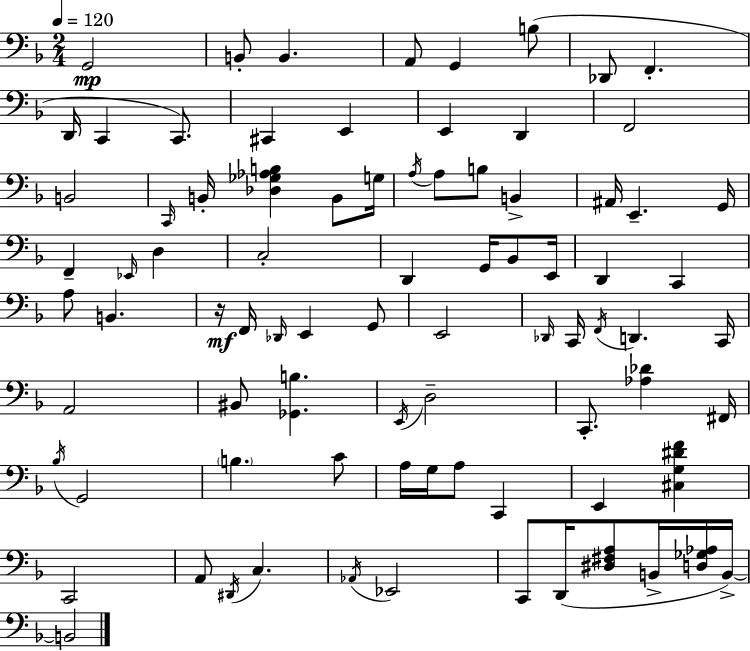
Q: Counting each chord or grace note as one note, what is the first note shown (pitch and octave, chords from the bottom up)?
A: G2